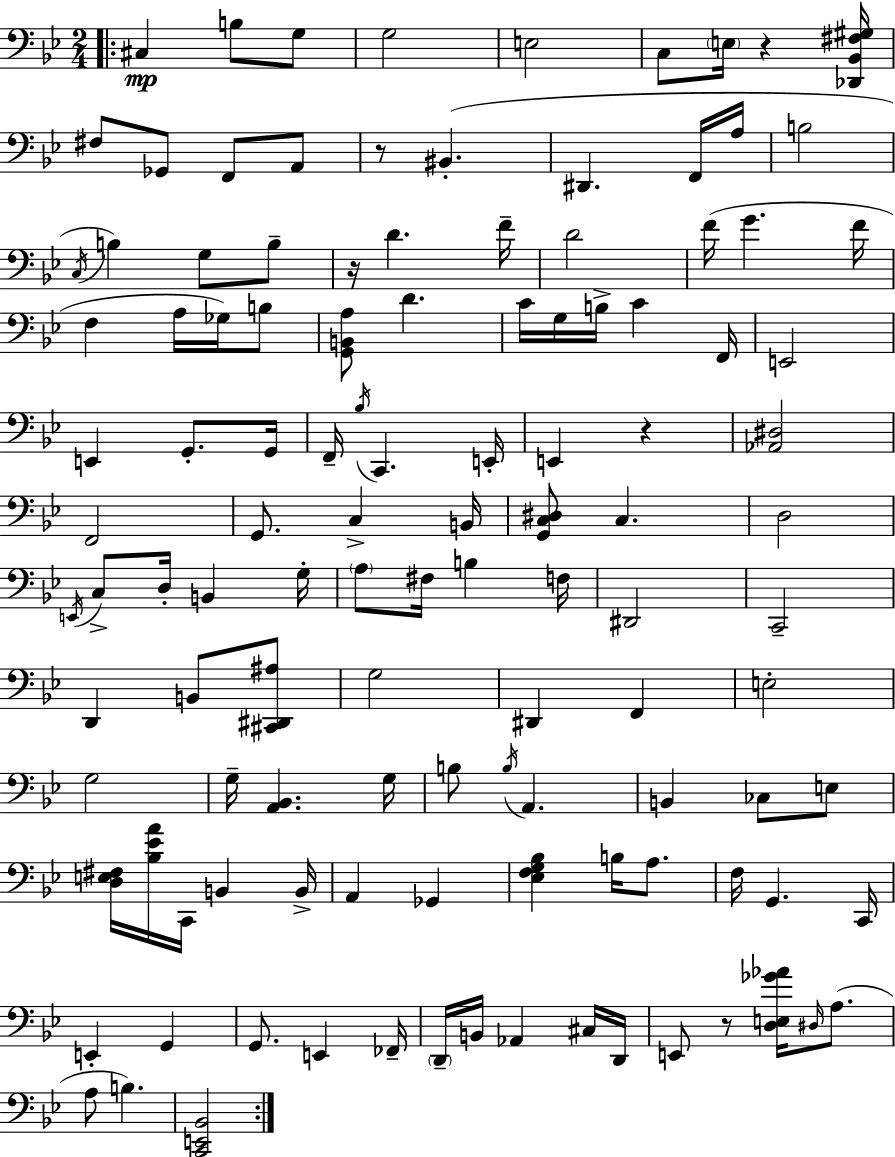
{
  \clef bass
  \numericTimeSignature
  \time 2/4
  \key g \minor
  \repeat volta 2 { \bar ".|:" cis4\mp b8 g8 | g2 | e2 | c8 \parenthesize e16 r4 <des, bes, fis gis>16 | \break fis8 ges,8 f,8 a,8 | r8 bis,4.-.( | dis,4. f,16 a16 | b2 | \break \acciaccatura { c16 }) b4 g8 b8-- | r16 d'4. f'16-- | d'2 | f'16( g'4. f'16 | \break f4 a16 ges16) b8 | <g, b, a>8 d'4. | c'16 g16 b16-> c'4 f,16 | e,2 | \break e,4 g,8.-. g,16 | f,16-- \acciaccatura { bes16 } c,4. e,16-. | e,4 r4 | <aes, dis>2 | \break f,2 | g,8. c4-> b,16 | <g, c dis>8 c4. | d2 | \break \acciaccatura { e,16 } c8-> d16-. b,4 g16-. | \parenthesize a8 fis16 b4 f16 | dis,2 | c,2-- | \break d,4 b,8 <cis, dis, ais>8 | g2 | dis,4 f,4 | e2-. | \break g2 | g16-- <a, bes,>4. g16 | b8 \acciaccatura { b16 } a,4. | b,4 ces8 e8 | \break <d e fis>16 <bes ees' a'>16 c,16 b,4 b,16-> | a,4 ges,4 | <ees f g bes>4 b16 a8. | f16 g,4. c,16 | \break e,4-. g,4 | g,8. e,4 fes,16-- | \parenthesize d,16-- b,16 aes,4 cis16 d,16 | e,8 r8 <d e ges' aes'>16 \grace { dis16 } a8.( | \break a8 b4.) | <c, e, bes,>2 | }
}